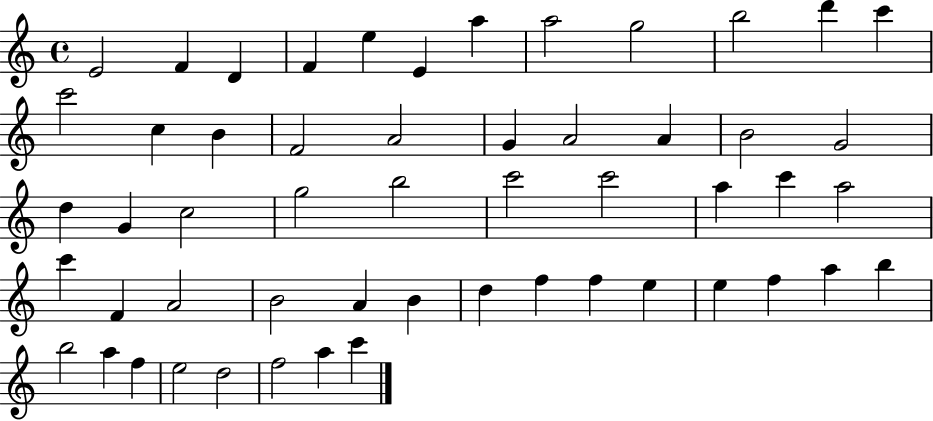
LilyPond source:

{
  \clef treble
  \time 4/4
  \defaultTimeSignature
  \key c \major
  e'2 f'4 d'4 | f'4 e''4 e'4 a''4 | a''2 g''2 | b''2 d'''4 c'''4 | \break c'''2 c''4 b'4 | f'2 a'2 | g'4 a'2 a'4 | b'2 g'2 | \break d''4 g'4 c''2 | g''2 b''2 | c'''2 c'''2 | a''4 c'''4 a''2 | \break c'''4 f'4 a'2 | b'2 a'4 b'4 | d''4 f''4 f''4 e''4 | e''4 f''4 a''4 b''4 | \break b''2 a''4 f''4 | e''2 d''2 | f''2 a''4 c'''4 | \bar "|."
}